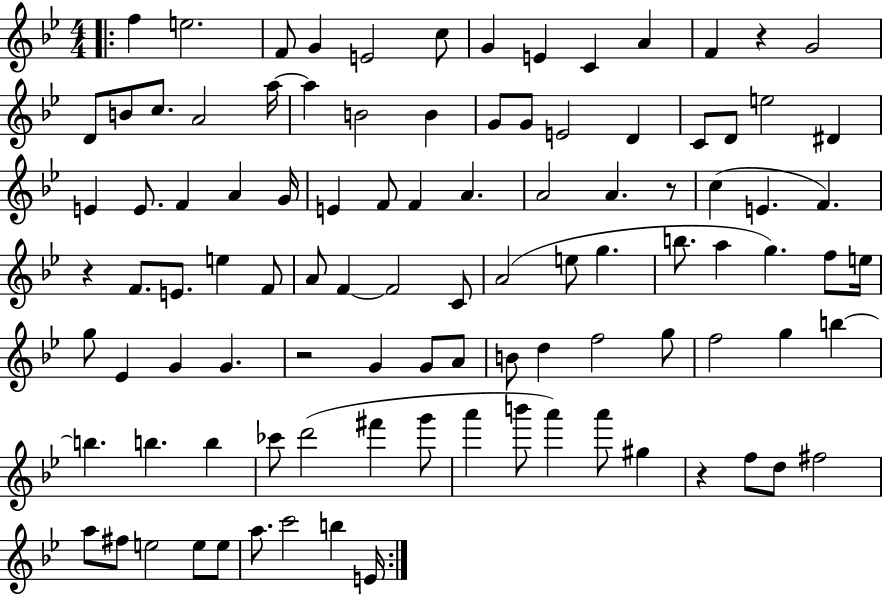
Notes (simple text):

F5/q E5/h. F4/e G4/q E4/h C5/e G4/q E4/q C4/q A4/q F4/q R/q G4/h D4/e B4/e C5/e. A4/h A5/s A5/q B4/h B4/q G4/e G4/e E4/h D4/q C4/e D4/e E5/h D#4/q E4/q E4/e. F4/q A4/q G4/s E4/q F4/e F4/q A4/q. A4/h A4/q. R/e C5/q E4/q. F4/q. R/q F4/e. E4/e. E5/q F4/e A4/e F4/q F4/h C4/e A4/h E5/e G5/q. B5/e. A5/q G5/q. F5/e E5/s G5/e Eb4/q G4/q G4/q. R/h G4/q G4/e A4/e B4/e D5/q F5/h G5/e F5/h G5/q B5/q B5/q. B5/q. B5/q Cb6/e D6/h F#6/q G6/e A6/q B6/e A6/q A6/e G#5/q R/q F5/e D5/e F#5/h A5/e F#5/e E5/h E5/e E5/e A5/e. C6/h B5/q E4/s